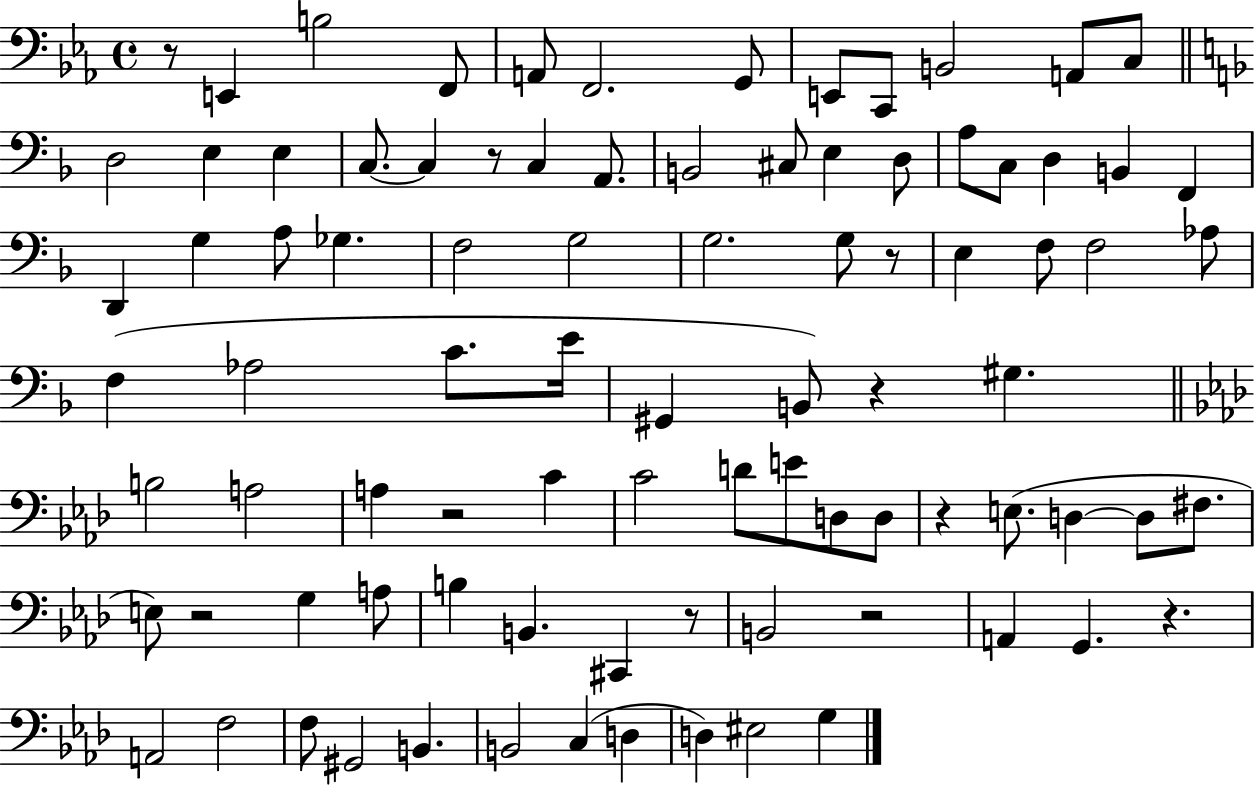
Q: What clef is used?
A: bass